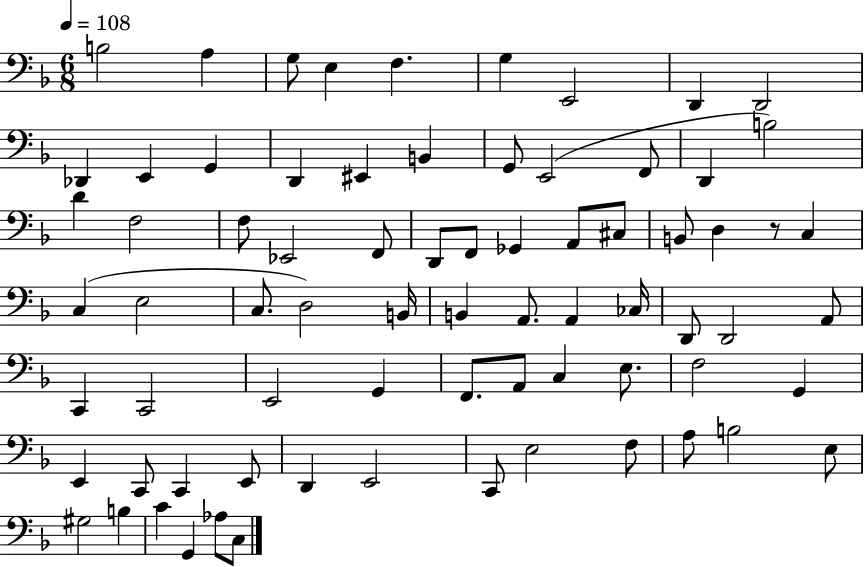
B3/h A3/q G3/e E3/q F3/q. G3/q E2/h D2/q D2/h Db2/q E2/q G2/q D2/q E#2/q B2/q G2/e E2/h F2/e D2/q B3/h D4/q F3/h F3/e Eb2/h F2/e D2/e F2/e Gb2/q A2/e C#3/e B2/e D3/q R/e C3/q C3/q E3/h C3/e. D3/h B2/s B2/q A2/e. A2/q Cb3/s D2/e D2/h A2/e C2/q C2/h E2/h G2/q F2/e. A2/e C3/q E3/e. F3/h G2/q E2/q C2/e C2/q E2/e D2/q E2/h C2/e E3/h F3/e A3/e B3/h E3/e G#3/h B3/q C4/q G2/q Ab3/e C3/e